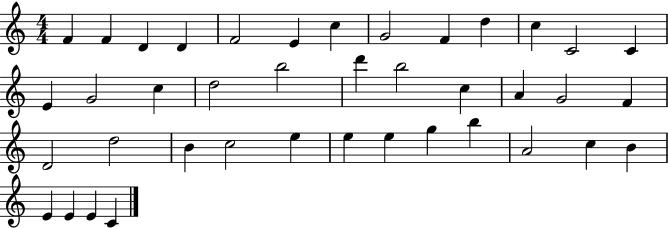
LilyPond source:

{
  \clef treble
  \numericTimeSignature
  \time 4/4
  \key c \major
  f'4 f'4 d'4 d'4 | f'2 e'4 c''4 | g'2 f'4 d''4 | c''4 c'2 c'4 | \break e'4 g'2 c''4 | d''2 b''2 | d'''4 b''2 c''4 | a'4 g'2 f'4 | \break d'2 d''2 | b'4 c''2 e''4 | e''4 e''4 g''4 b''4 | a'2 c''4 b'4 | \break e'4 e'4 e'4 c'4 | \bar "|."
}